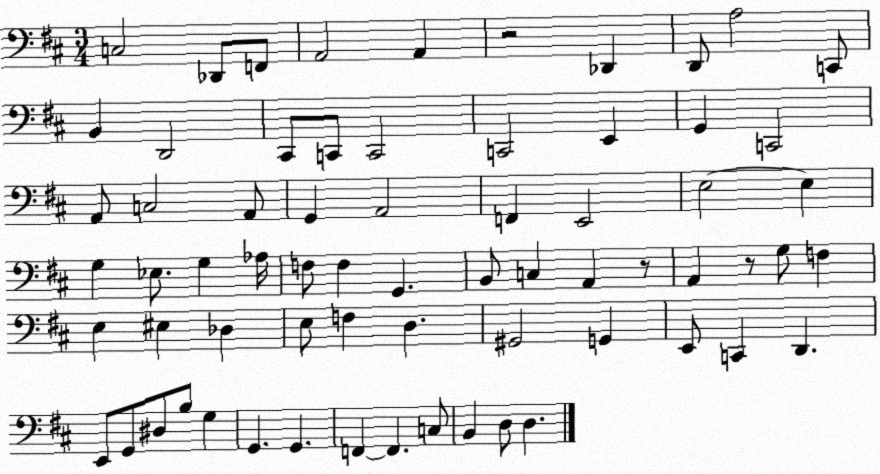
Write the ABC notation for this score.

X:1
T:
M:3/4
L:1/8
K:D clef=bass
=C,4 _D,, =F,, | A,,4 A,,2 | z4 _D,,2 | D,, A,4 =C,, |
B,,2 D,,4 | C,, =C,, =C,,4 | =C,,4 E,,2 | G,,2 =C,,4 |
A,, =C,4 A,, | G,,2 A,,4 | =F,,2 E,,4 | E,4- E,2 |
G,2 _E,3/2 G,2 _A,/2 | =F, =F,2 G,,3 | B,, =C,2 A,,2 z | A,,2 z G, =F,2 |
E,2 ^E,2 _D,2 | E, =F,2 D,3 | ^G,,4 =G,,2 | E,, =C,,2 D,,3 |
E,, G,, ^D, B, G,2 | G,,3 G,,3 | =F,,2- =F,,3 =C, | B,,2 D, D,3 |]